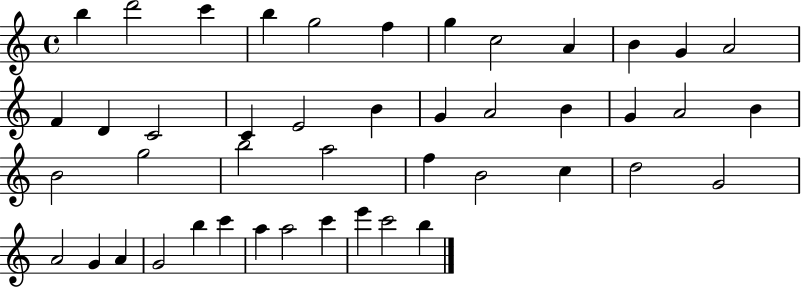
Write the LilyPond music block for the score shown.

{
  \clef treble
  \time 4/4
  \defaultTimeSignature
  \key c \major
  b''4 d'''2 c'''4 | b''4 g''2 f''4 | g''4 c''2 a'4 | b'4 g'4 a'2 | \break f'4 d'4 c'2 | c'4 e'2 b'4 | g'4 a'2 b'4 | g'4 a'2 b'4 | \break b'2 g''2 | b''2 a''2 | f''4 b'2 c''4 | d''2 g'2 | \break a'2 g'4 a'4 | g'2 b''4 c'''4 | a''4 a''2 c'''4 | e'''4 c'''2 b''4 | \break \bar "|."
}